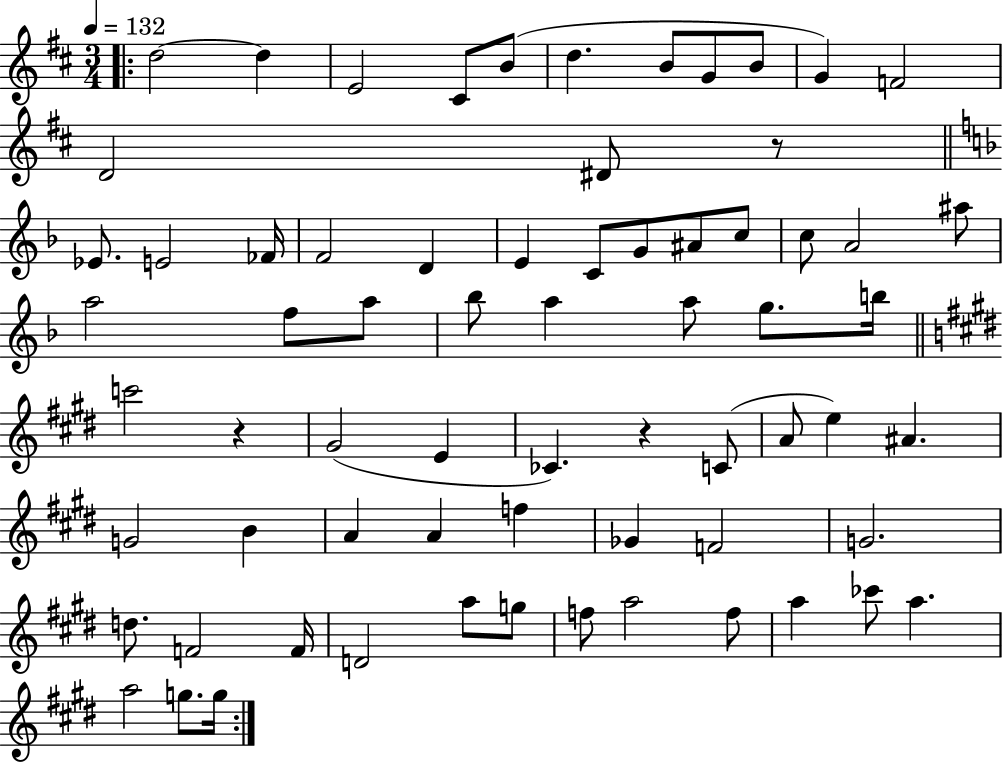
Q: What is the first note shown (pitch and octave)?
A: D5